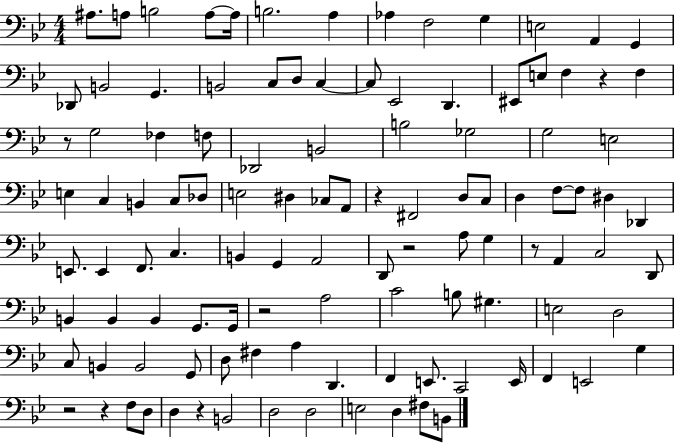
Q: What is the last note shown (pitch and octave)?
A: B2